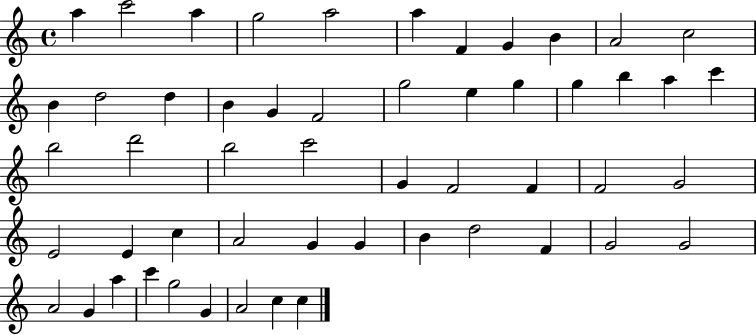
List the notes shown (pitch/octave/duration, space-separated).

A5/q C6/h A5/q G5/h A5/h A5/q F4/q G4/q B4/q A4/h C5/h B4/q D5/h D5/q B4/q G4/q F4/h G5/h E5/q G5/q G5/q B5/q A5/q C6/q B5/h D6/h B5/h C6/h G4/q F4/h F4/q F4/h G4/h E4/h E4/q C5/q A4/h G4/q G4/q B4/q D5/h F4/q G4/h G4/h A4/h G4/q A5/q C6/q G5/h G4/q A4/h C5/q C5/q